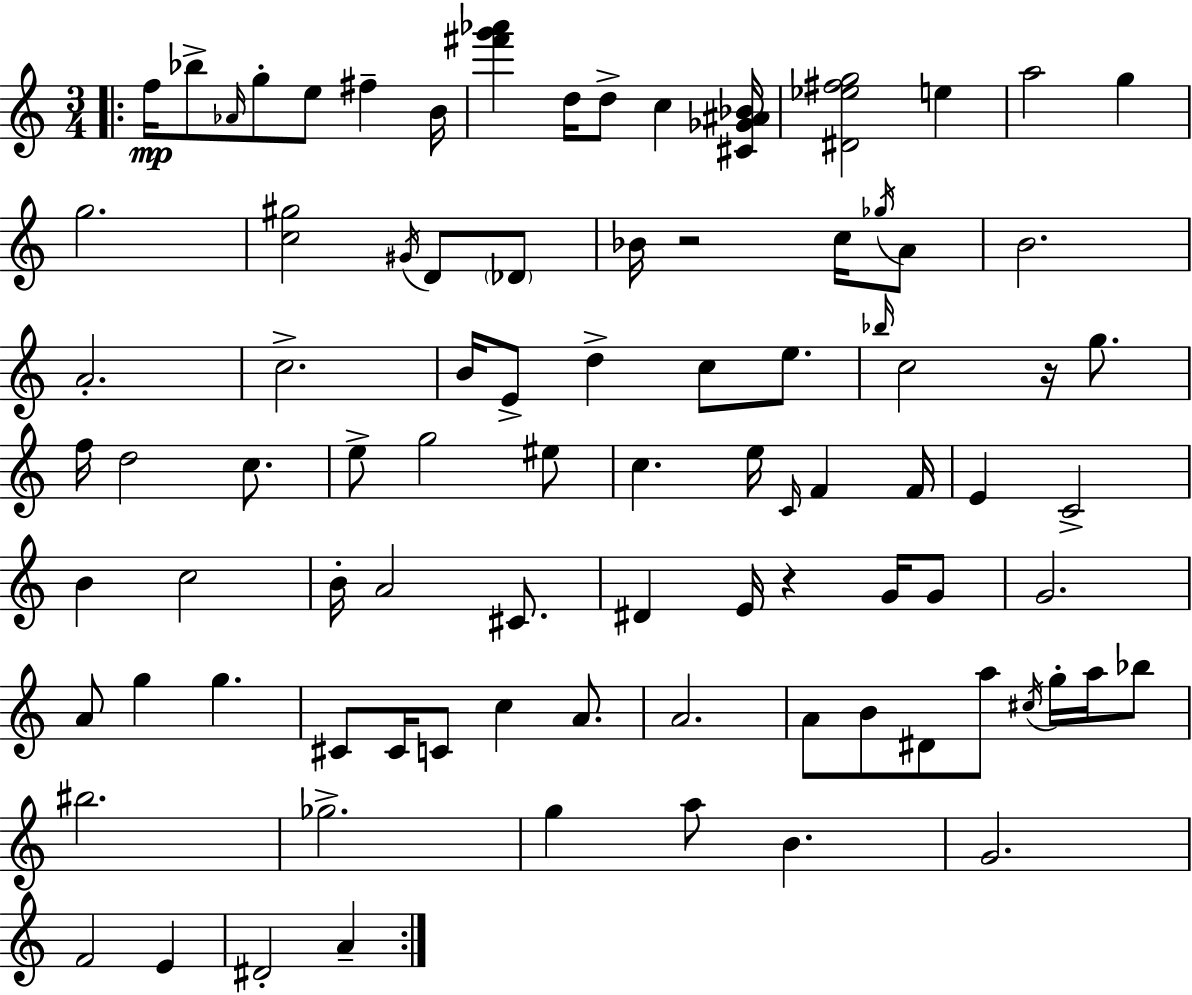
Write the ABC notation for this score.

X:1
T:
M:3/4
L:1/8
K:C
|: !mp!f/2 !accent!_b {_A/2} .g e !tenuto!^f2 =B/2 | [^f'g'_a']2 d/2 !accent!d c2 [^C_G^A_B]/2 | [^D_e^fg]4 =e2 | a4 g2 |
g6 | [c^g]4 {/^G/2} D _D | _B/2 z4 c/2 {/_g/2} A | B6 |
.A6 | !accent!c6 | B/2 !accent!E !accent!d2 c e3/2 | {_b/2} c4 z/2 g3/2 |
f/2 d4 c3/2 | !accent!e g4 ^e | c3 e/2 {C/2} F2 F/2 | E2 !accent!C4 |
B2 c4 | .B/2 A4 ^C3/2 | ^D2 E/2 z2 G/2 G | G6 |
A g2 g3 | ^C ^C/2 =C =c2 A3/2 | A6 | A B ^D a {/^c/2} .g/2 a/2 _b |
^b6 | !accent!_g6 | g2 a B3 | G6 |
F4 E2 | .^D4 !tenuto!A2 :|